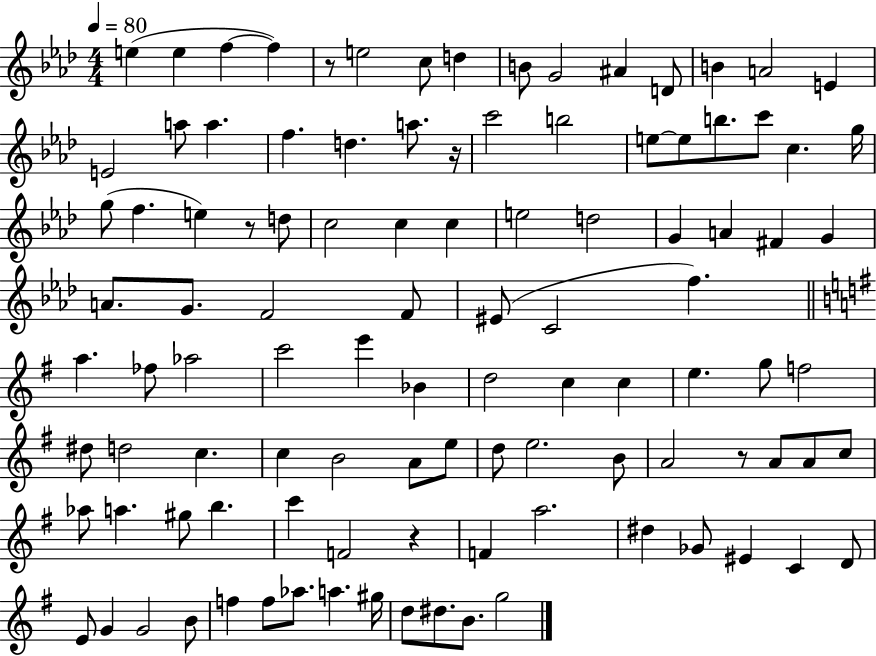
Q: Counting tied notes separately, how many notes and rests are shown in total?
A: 105